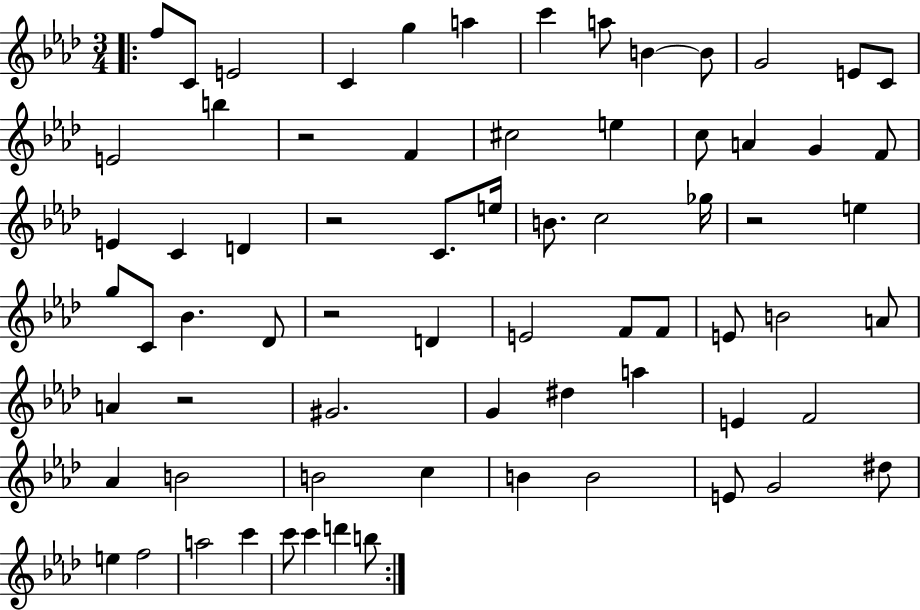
{
  \clef treble
  \numericTimeSignature
  \time 3/4
  \key aes \major
  \repeat volta 2 { \bar ".|:" f''8 c'8 e'2 | c'4 g''4 a''4 | c'''4 a''8 b'4~ b'8 | g'2 e'8 c'8 | \break e'2 b''4 | r2 f'4 | cis''2 e''4 | c''8 a'4 g'4 f'8 | \break e'4 c'4 d'4 | r2 c'8. e''16 | b'8. c''2 ges''16 | r2 e''4 | \break g''8 c'8 bes'4. des'8 | r2 d'4 | e'2 f'8 f'8 | e'8 b'2 a'8 | \break a'4 r2 | gis'2. | g'4 dis''4 a''4 | e'4 f'2 | \break aes'4 b'2 | b'2 c''4 | b'4 b'2 | e'8 g'2 dis''8 | \break e''4 f''2 | a''2 c'''4 | c'''8 c'''4 d'''4 b''8 | }
}